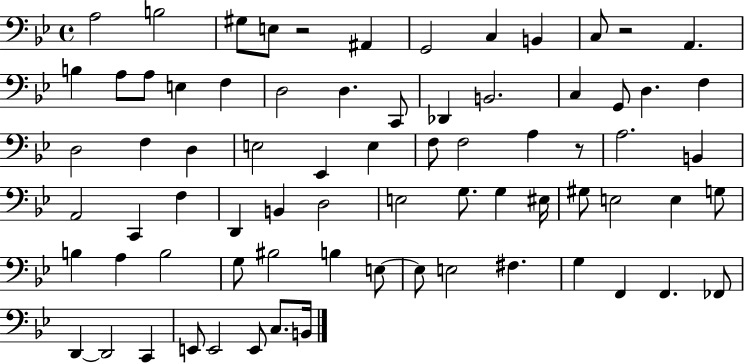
A3/h B3/h G#3/e E3/e R/h A#2/q G2/h C3/q B2/q C3/e R/h A2/q. B3/q A3/e A3/e E3/q F3/q D3/h D3/q. C2/e Db2/q B2/h. C3/q G2/e D3/q. F3/q D3/h F3/q D3/q E3/h Eb2/q E3/q F3/e F3/h A3/q R/e A3/h. B2/q A2/h C2/q F3/q D2/q B2/q D3/h E3/h G3/e. G3/q E#3/s G#3/e E3/h E3/q G3/e B3/q A3/q B3/h G3/e B#3/h B3/q E3/e E3/e E3/h F#3/q. G3/q F2/q F2/q. Fb2/e D2/q D2/h C2/q E2/e E2/h E2/e C3/e. B2/s